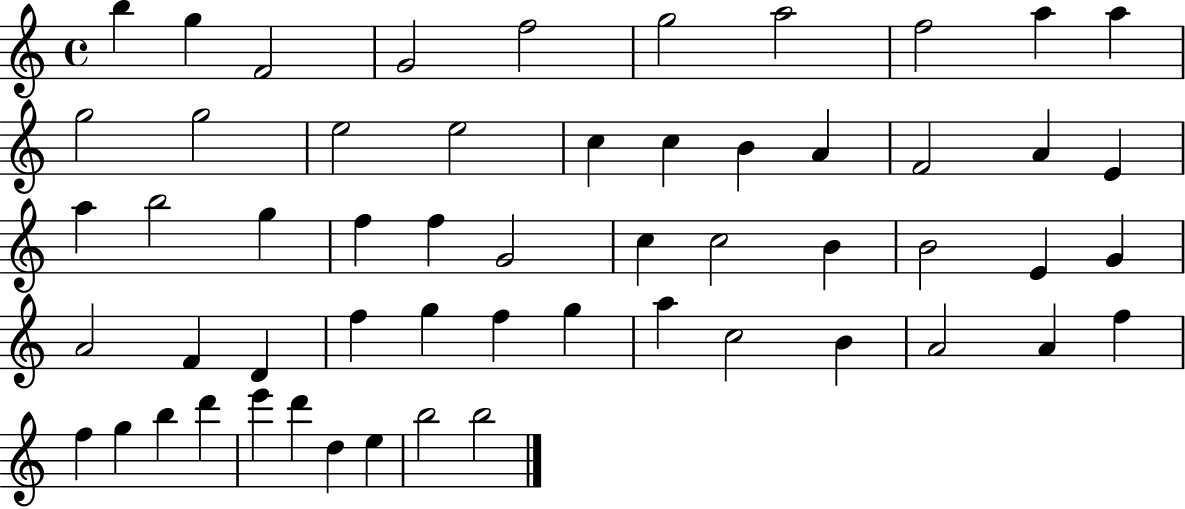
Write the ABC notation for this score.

X:1
T:
M:C
L:1/8
K:C
b2 g2 F4 | G4 f4 | g4 a4 | f4 a2 a2 |
g4 g4 | e4 e4 | c2 c2 B2 A2 | F4 A2 E2 |
a2 b4 g2 | f2 f2 G4 | c2 c4 B2 | B4 E2 G2 |
A4 F2 D2 | f2 g2 f2 g2 | a2 c4 B2 | A4 A2 f2 |
f2 g2 b2 d'2 | e'2 d'2 d2 e2 | b4 b4 |]